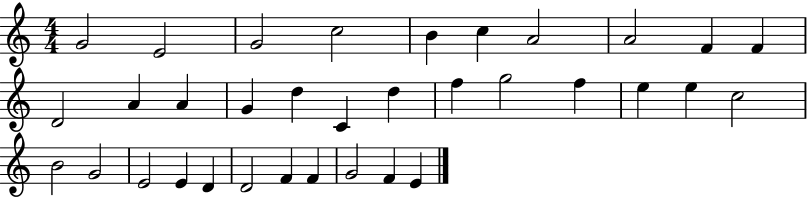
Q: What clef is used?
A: treble